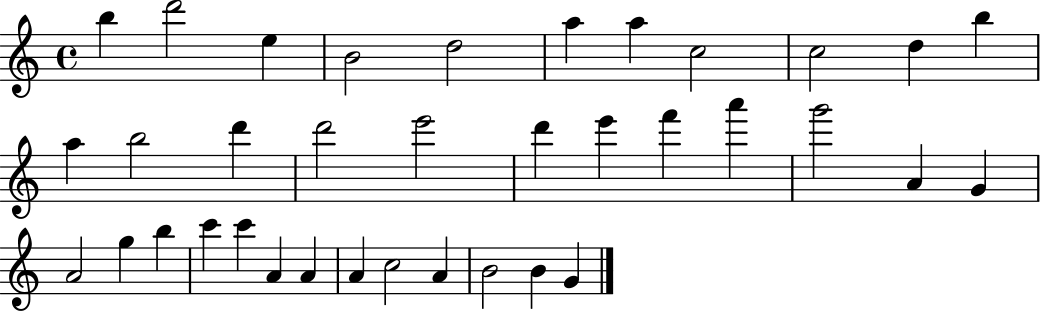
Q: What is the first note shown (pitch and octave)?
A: B5